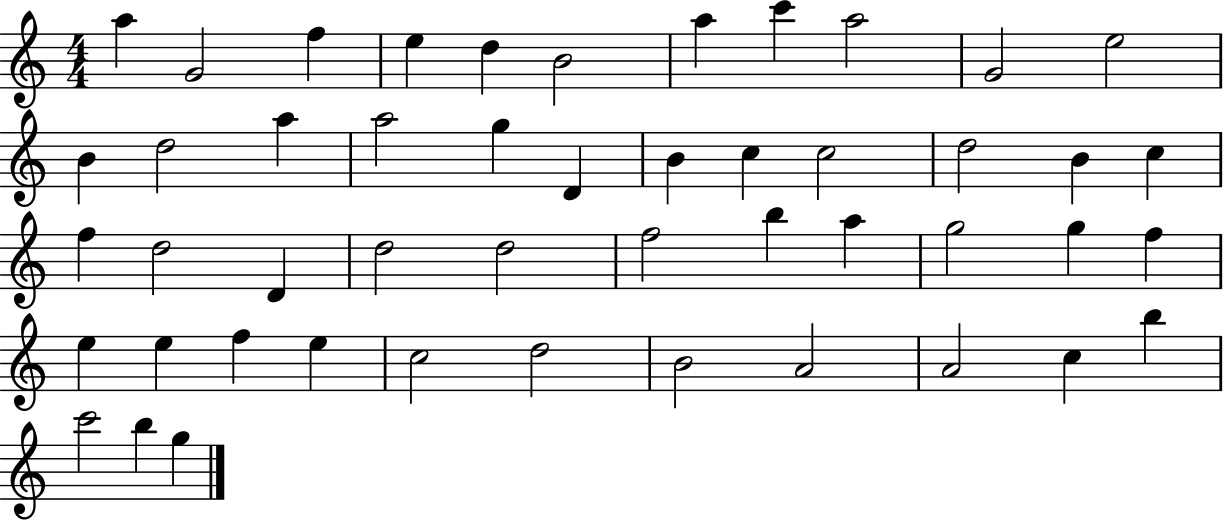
X:1
T:
M:4/4
L:1/8
K:C
a2 G4 f2 | e2 d2 B4 | a2 c'2 a4 | G4 e4 |
B2 d4 a2 | a4 g2 D2 | B2 c2 c4 | d4 B2 c2 |
f2 d4 D2 | d4 d4 | f4 b2 a2 | g4 g2 f2 |
e2 e2 f2 e2 | c4 d4 | B4 A4 | A4 c2 b2 |
c'4 b2 g2 |]